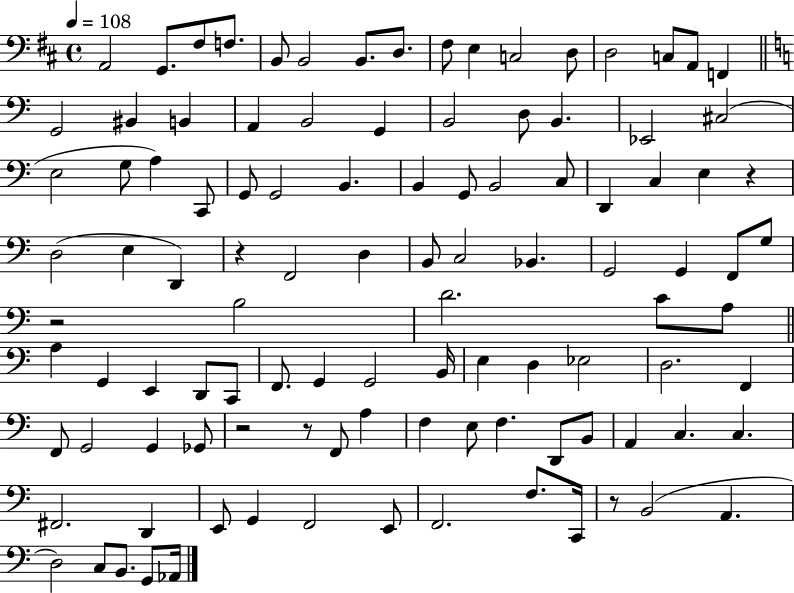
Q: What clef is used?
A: bass